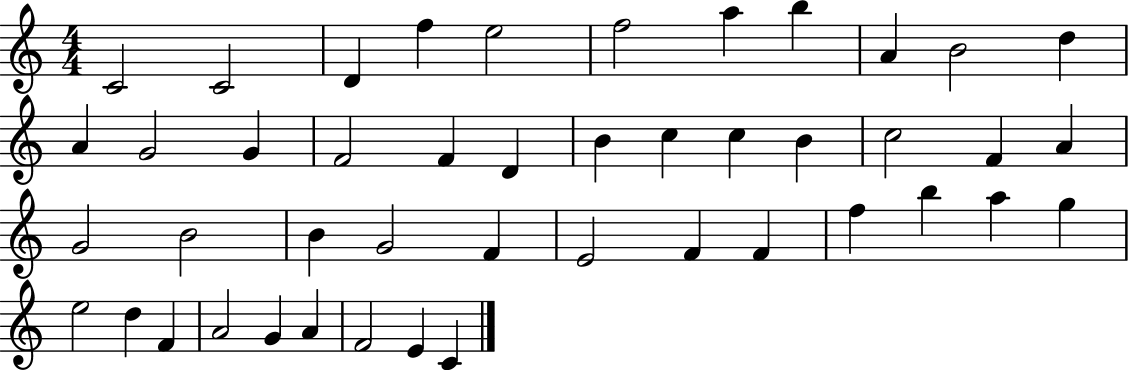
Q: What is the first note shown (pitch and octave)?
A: C4